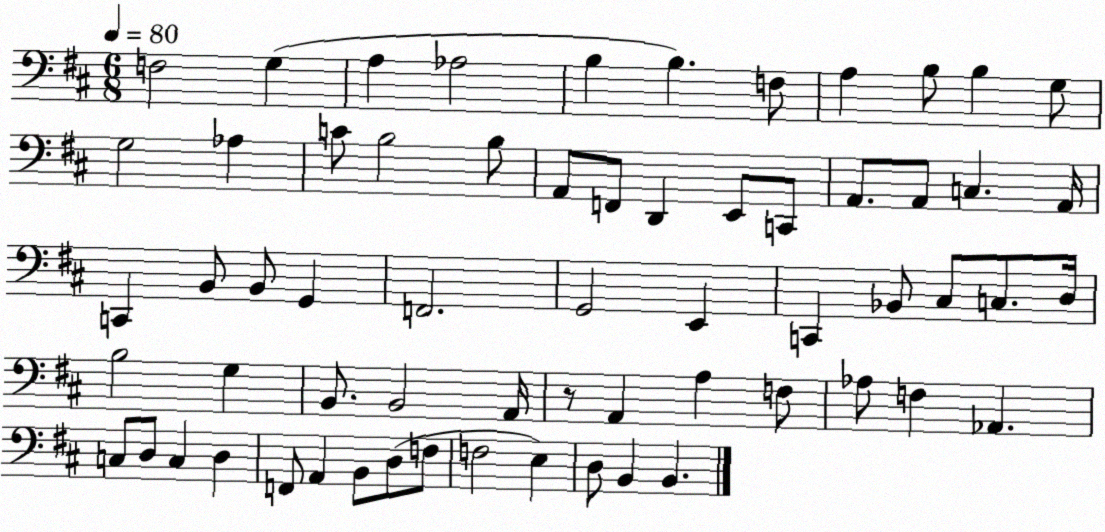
X:1
T:
M:6/8
L:1/8
Q:1/4=80
K:D clef=bass
=F,4 (G,2 | A,2 _A,4 | B,2 B,3) =F, | A,2 B, B,2 G, |
G,4 _A,2 | =C B,4 B, | A,, =F,, D,,2 E,, =C,, | A,,3/2 A,, =C,3 A,,/2 |
=C,,2 B,, B,, G,,2 | =F,,6 | G,,4 E,,2 | =C,,2 _B,, ^C, =C,3/2 D,/2 |
B,4 G,2 | B,,3/2 B,,4 A,,/2 | z A,,2 A,2 =F, | _A, =F,2 _A,,3 |
=C, D, =C,2 D,2 | =F,, A,,2 B,, (D, =F, | =F,4 E,2) | D, B,,2 B,,3 |]